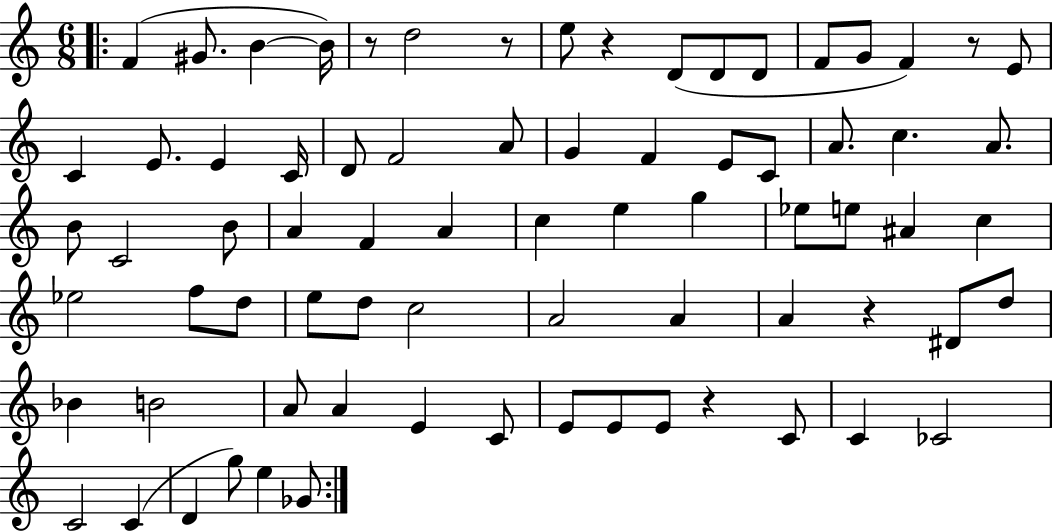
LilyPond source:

{
  \clef treble
  \numericTimeSignature
  \time 6/8
  \key c \major
  \repeat volta 2 { \bar ".|:" f'4( gis'8. b'4~ b'16) | r8 d''2 r8 | e''8 r4 d'8( d'8 d'8 | f'8 g'8 f'4) r8 e'8 | \break c'4 e'8. e'4 c'16 | d'8 f'2 a'8 | g'4 f'4 e'8 c'8 | a'8. c''4. a'8. | \break b'8 c'2 b'8 | a'4 f'4 a'4 | c''4 e''4 g''4 | ees''8 e''8 ais'4 c''4 | \break ees''2 f''8 d''8 | e''8 d''8 c''2 | a'2 a'4 | a'4 r4 dis'8 d''8 | \break bes'4 b'2 | a'8 a'4 e'4 c'8 | e'8 e'8 e'8 r4 c'8 | c'4 ces'2 | \break c'2 c'4( | d'4 g''8) e''4 ges'8 | }
}